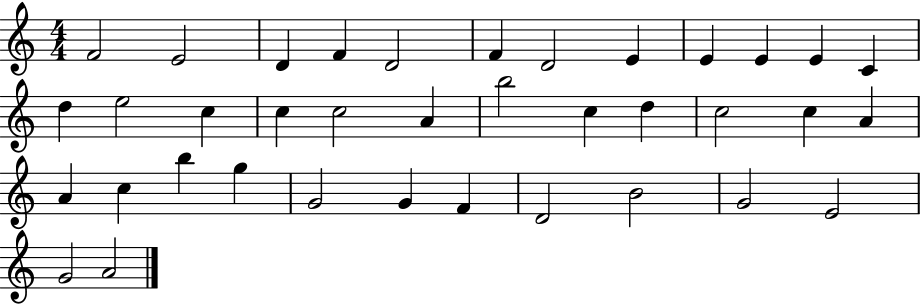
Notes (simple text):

F4/h E4/h D4/q F4/q D4/h F4/q D4/h E4/q E4/q E4/q E4/q C4/q D5/q E5/h C5/q C5/q C5/h A4/q B5/h C5/q D5/q C5/h C5/q A4/q A4/q C5/q B5/q G5/q G4/h G4/q F4/q D4/h B4/h G4/h E4/h G4/h A4/h